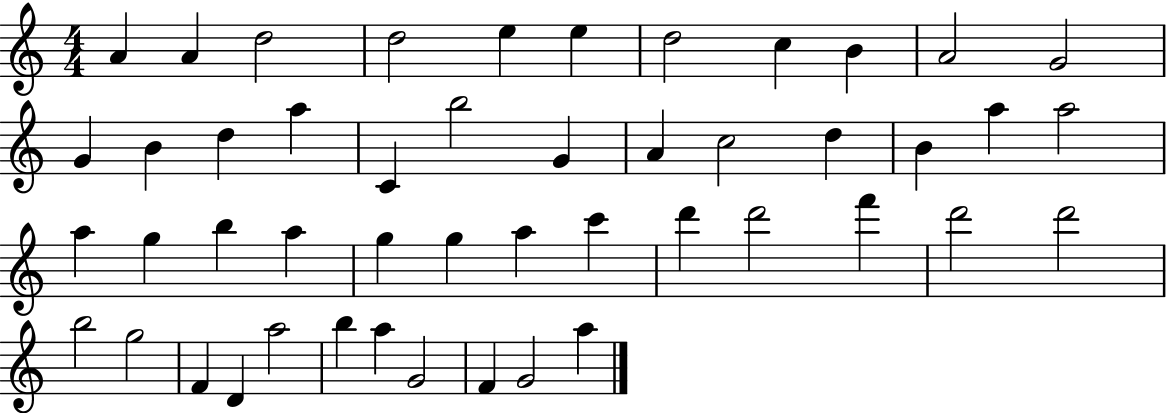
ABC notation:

X:1
T:
M:4/4
L:1/8
K:C
A2 A2 d4 | d4 e2 e2 | d4 c2 B2 | A4 G4 |
G2 B2 d2 a2 | C2 b4 G2 | A2 c4 d2 | B2 a2 a4 |
a2 g2 b2 a2 | g2 g2 a2 c'2 | d'2 d'4 f'2 | d'4 d'4 |
b4 g4 | F2 D2 a4 | b2 a2 G4 | F2 G4 a2 |]